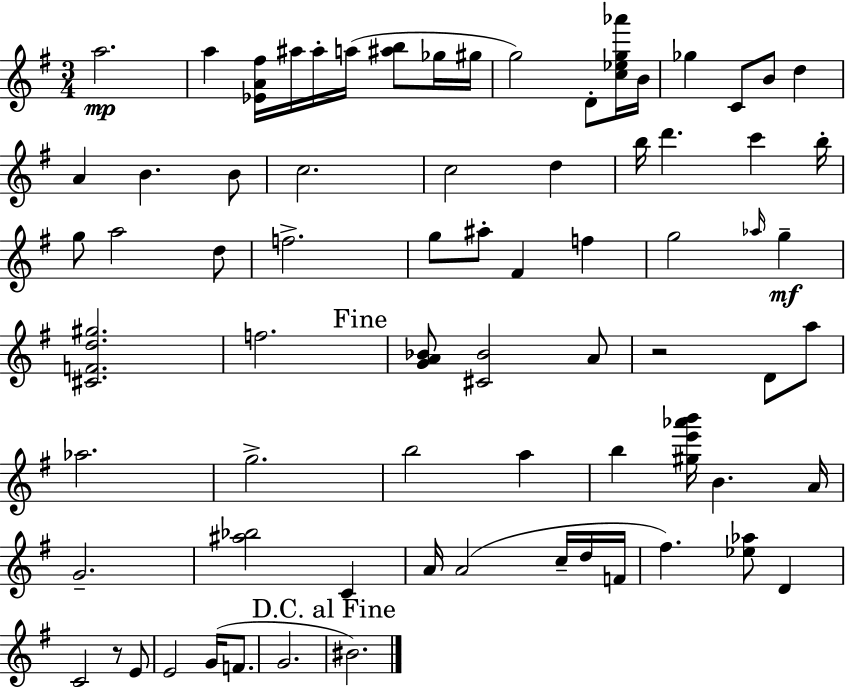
A5/h. A5/q [Eb4,A4,F#5]/s A#5/s A#5/s A5/s [A#5,B5]/e Gb5/s G#5/s G5/h D4/e [C5,Eb5,G5,Ab6]/s B4/s Gb5/q C4/e B4/e D5/q A4/q B4/q. B4/e C5/h. C5/h D5/q B5/s D6/q. C6/q B5/s G5/e A5/h D5/e F5/h. G5/e A#5/e F#4/q F5/q G5/h {Ab5/s} G5/q [C#4,F4,D5,G#5]/h. F5/h. [G4,A4,Bb4]/e [C#4,Bb4]/h A4/e R/h D4/e A5/e Ab5/h. G5/h. B5/h A5/q B5/q [G#5,E6,Ab6,B6]/s B4/q. A4/s G4/h. [A#5,Bb5]/h C4/q A4/s A4/h C5/s D5/s F4/s F#5/q. [Eb5,Ab5]/e D4/q C4/h R/e E4/e E4/h G4/s F4/e. G4/h. B#4/h.